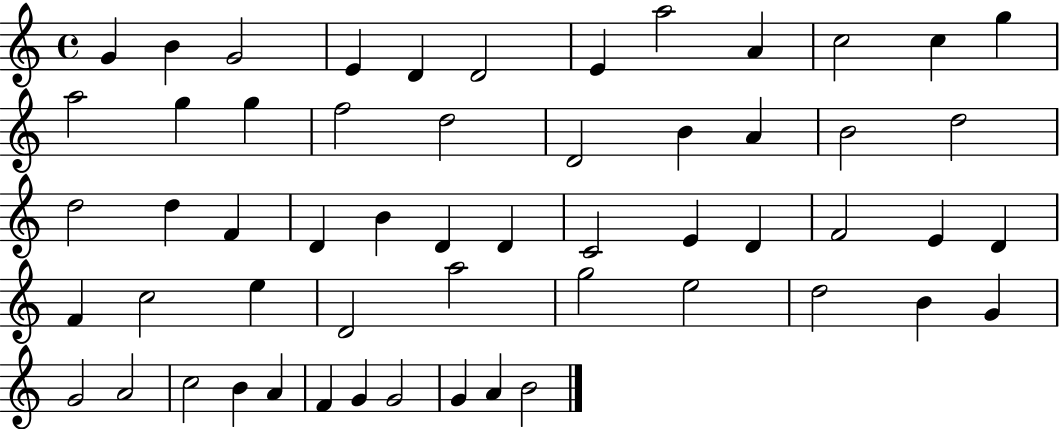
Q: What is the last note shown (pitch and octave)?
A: B4